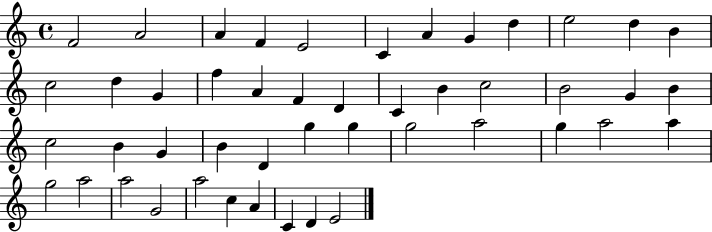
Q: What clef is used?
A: treble